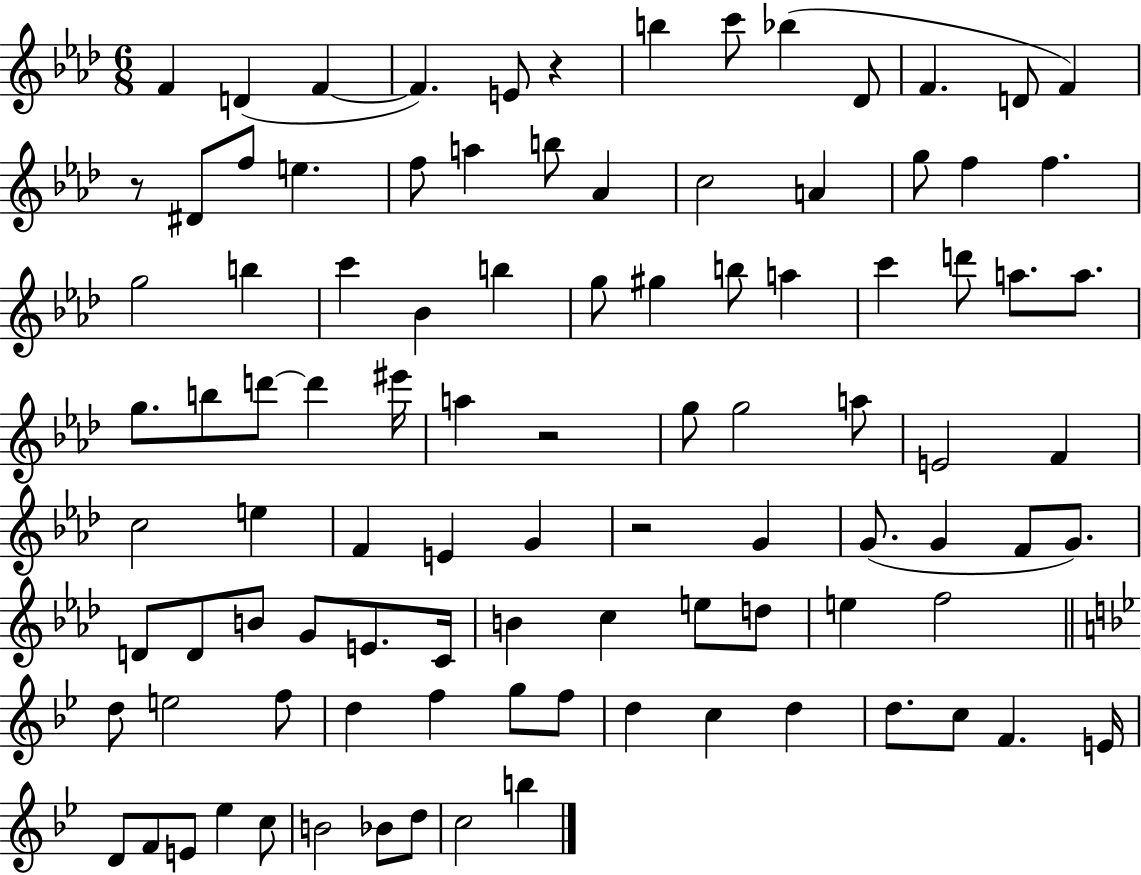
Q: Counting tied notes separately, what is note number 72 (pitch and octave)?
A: E5